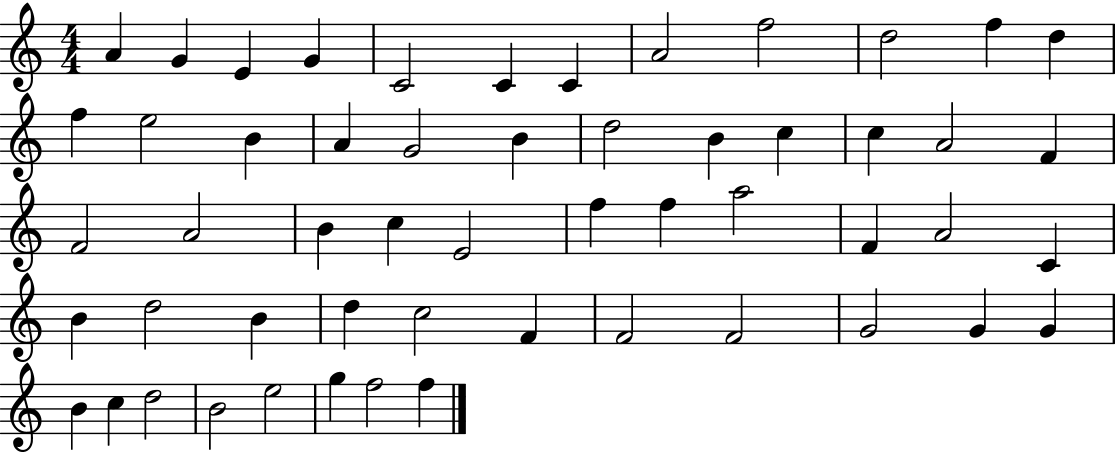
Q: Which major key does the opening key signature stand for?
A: C major